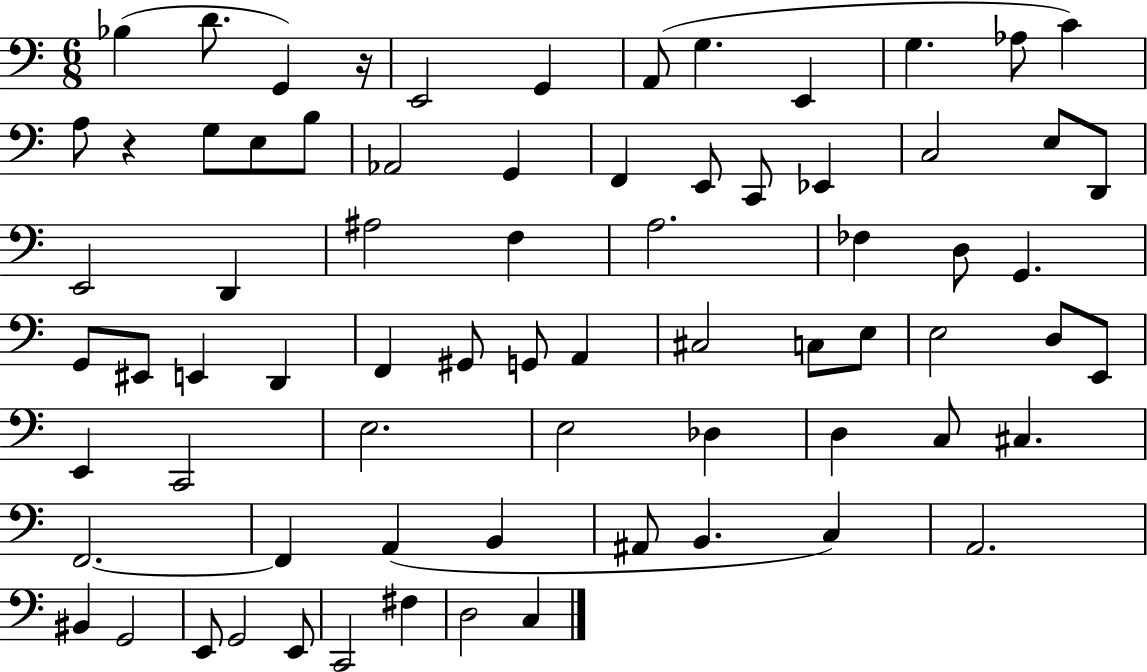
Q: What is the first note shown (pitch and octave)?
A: Bb3